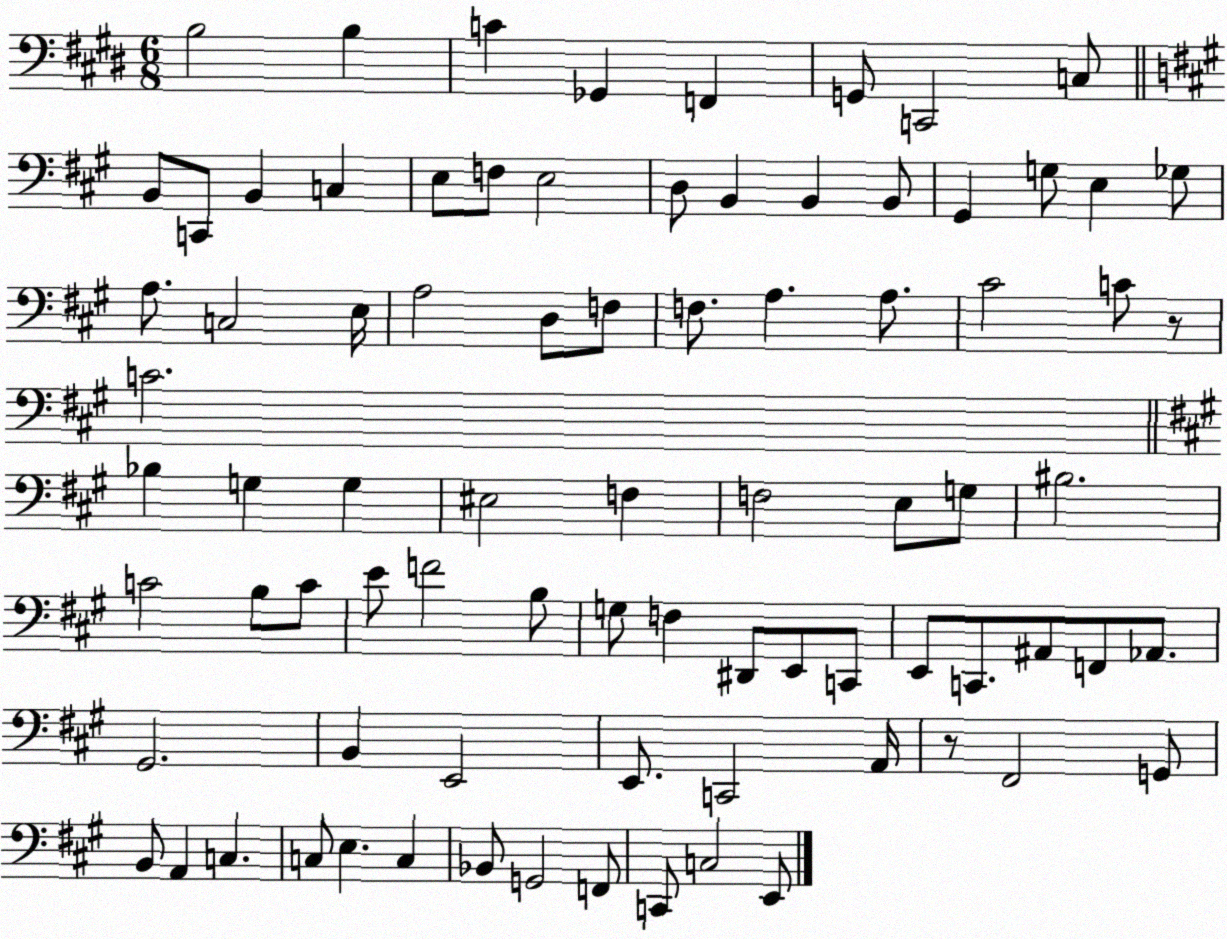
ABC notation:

X:1
T:
M:6/8
L:1/8
K:E clef=bass
B,4 B,2 | =C2 _G,,2 =F,,2 | =G,, =C,,4 =C, ||
K:A clef=bass
B,, =C,, B,,2 =C,2 | E, =F, E,4 | D, B,,2 B,,2 B,, | G,,2 =G, E,2 _G, |
A,3/2 =C,4 E,/2 | A,4 D, =F, | =F,3/2 A,3 A,3/2 | C4 =C z |
=C6 ||
K:A clef=bass
_B,2 =G,2 =G,2 | ^E,4 =F,2 | =F,4 E, =G, | ^B,6 |
=C4 B, =C | E =F4 B, | =G, =F,2 ^D,, E,, =C,, | E,, =C,,3/2 ^A,, =F,, _A,,3/2 |
G,,6 | B,,2 E,,4 | E,,3/2 =C,,4 A,,/2 | z F,,4 =G,, |
B,, A,,2 =C,3 | =C, E,3 =C,2 | _B,, =G,,4 =F,, | =C,, =C,4 E,, |]